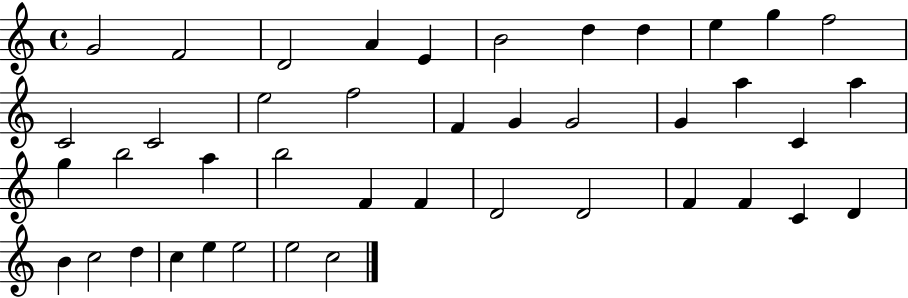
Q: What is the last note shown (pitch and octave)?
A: C5